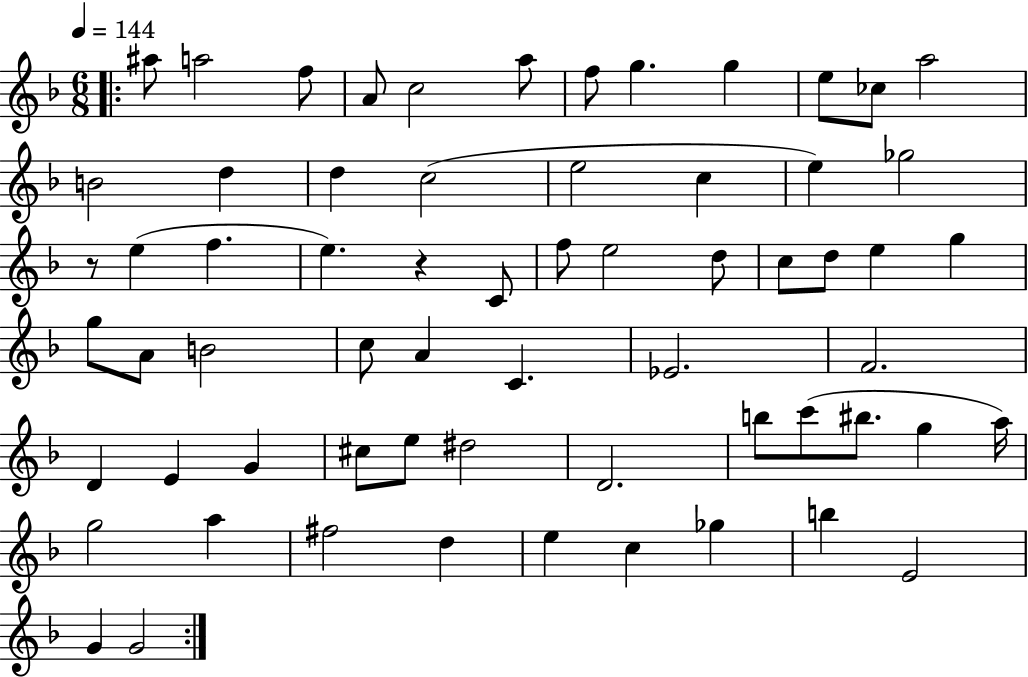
{
  \clef treble
  \numericTimeSignature
  \time 6/8
  \key f \major
  \tempo 4 = 144
  \repeat volta 2 { \bar ".|:" ais''8 a''2 f''8 | a'8 c''2 a''8 | f''8 g''4. g''4 | e''8 ces''8 a''2 | \break b'2 d''4 | d''4 c''2( | e''2 c''4 | e''4) ges''2 | \break r8 e''4( f''4. | e''4.) r4 c'8 | f''8 e''2 d''8 | c''8 d''8 e''4 g''4 | \break g''8 a'8 b'2 | c''8 a'4 c'4. | ees'2. | f'2. | \break d'4 e'4 g'4 | cis''8 e''8 dis''2 | d'2. | b''8 c'''8( bis''8. g''4 a''16) | \break g''2 a''4 | fis''2 d''4 | e''4 c''4 ges''4 | b''4 e'2 | \break g'4 g'2 | }
}